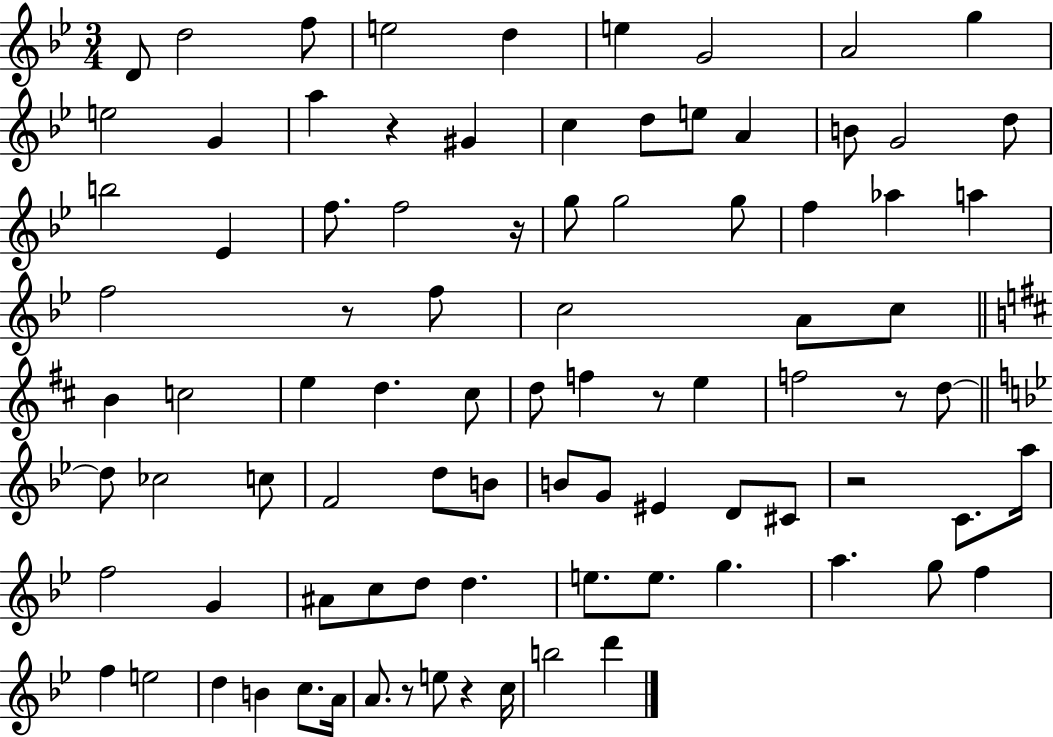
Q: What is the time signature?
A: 3/4